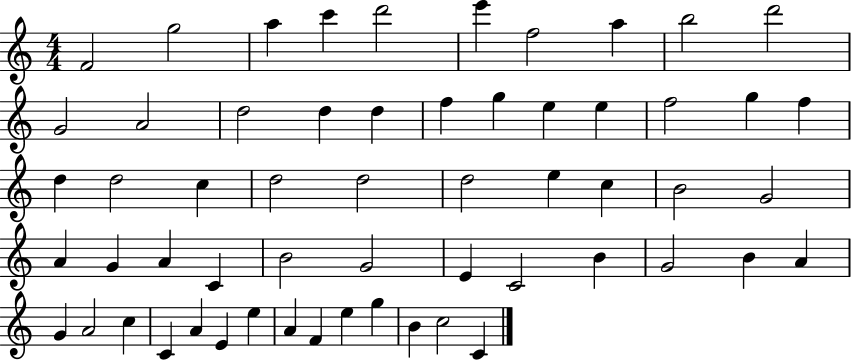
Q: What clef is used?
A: treble